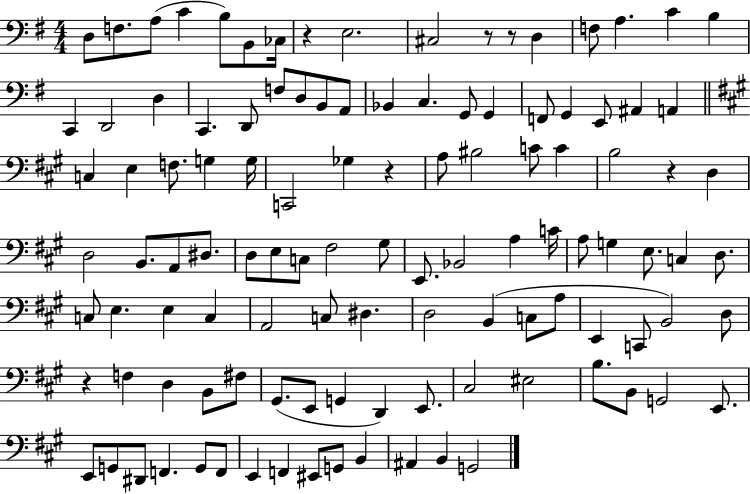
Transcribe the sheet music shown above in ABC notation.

X:1
T:
M:4/4
L:1/8
K:G clef=bass
D, =F,3/2 (A, C2 B,) B,, _C,/2 | z2 E,6 | ^C,4 z z D,2 | =F, A,3 C2 B,2 |
C,,2 D,,4 D,2 | C,,3 D,, =F, D, B,, A,, | _B,,2 C,3 G,, G,,2 | =F,, G,,2 E,, ^A,,2 =A,,2 ||
K:A clef=bass
=C,2 E,2 =F,3/2 =G,2 =G,/2 | =C,,4 _G,2 z2 | A, ^B,4 =C =C2 | B,4 z2 D,2 |
D,4 B,,3/2 A,, ^D,3/2 | D, E, =C, F,4 G, | E,,3/2 _B,,4 A,2 =C/2 | A, =G,2 E,3/2 =C,2 D,3/2 |
=C, E,3 E,2 =C,2 | A,,4 =C, ^D,3 | D,4 (B,,2 =C, A, | E,,2 =C,, B,,4) D, |
z2 =F,2 D,2 B,, ^F, | (G,,3/2 E,, =G,,2 D,,2) E,,3/2 | C,4 ^E,4 | B,3/2 B,, =G,,4 E,,3/2 |
E,, =G,, ^D,, =F,,3 =G,, =F,, | E,,2 =F,,2 ^E,, =G,, B,,2 | ^A,,2 B,,2 =G,,4 |]